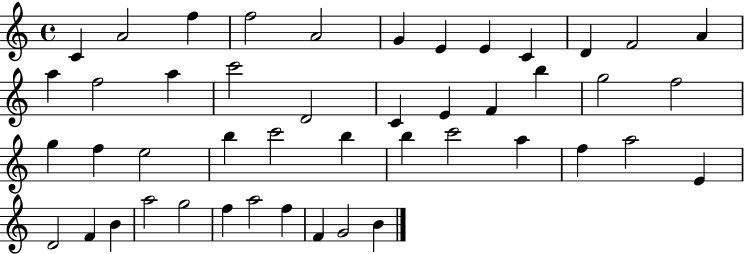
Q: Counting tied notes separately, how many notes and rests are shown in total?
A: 46